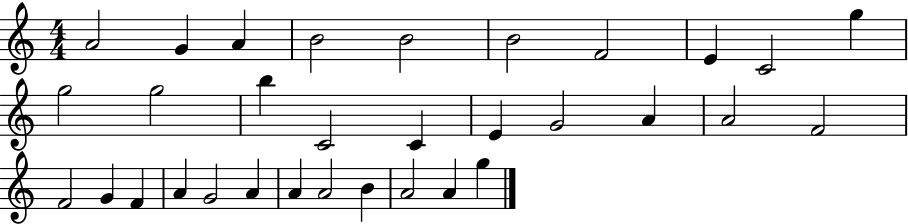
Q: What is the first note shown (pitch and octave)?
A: A4